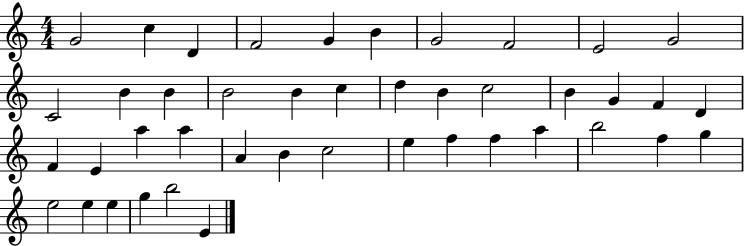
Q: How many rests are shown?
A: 0